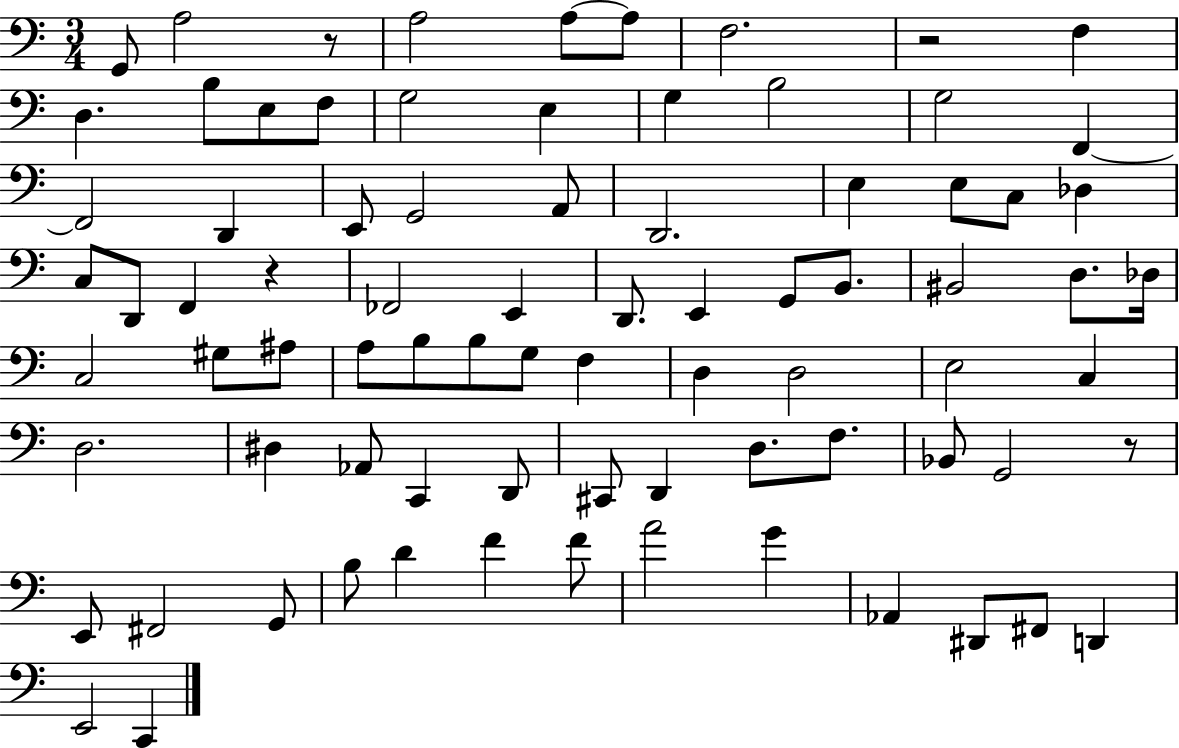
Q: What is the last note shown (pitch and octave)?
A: C2